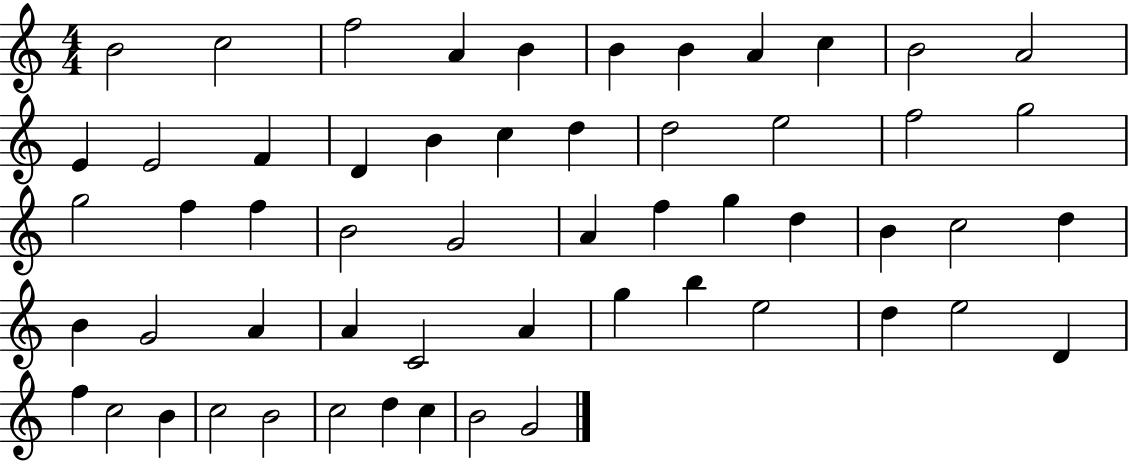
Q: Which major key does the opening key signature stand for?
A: C major